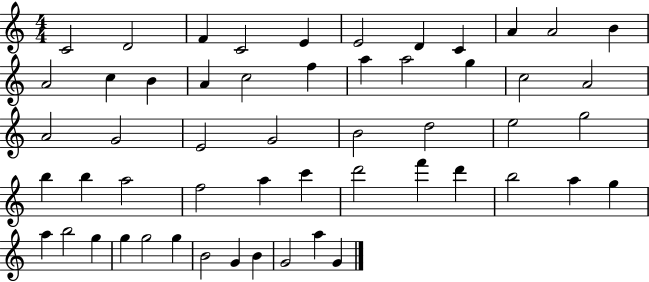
X:1
T:
M:4/4
L:1/8
K:C
C4 D4 | F2 C4 E2 | E4 D2 C2 | A2 A4 B2 |
A4 c2 B2 | A2 c4 f2 | a2 a4 g2 | c4 A4 |
A4 G4 | E4 G4 | B4 d4 | e4 g4 |
b2 b2 a4 | f4 a2 c'2 | d'4 f'2 d'2 | b4 a2 g2 |
a2 b4 g2 | g2 g4 g2 | B4 G2 B2 | G4 a2 G2 |]